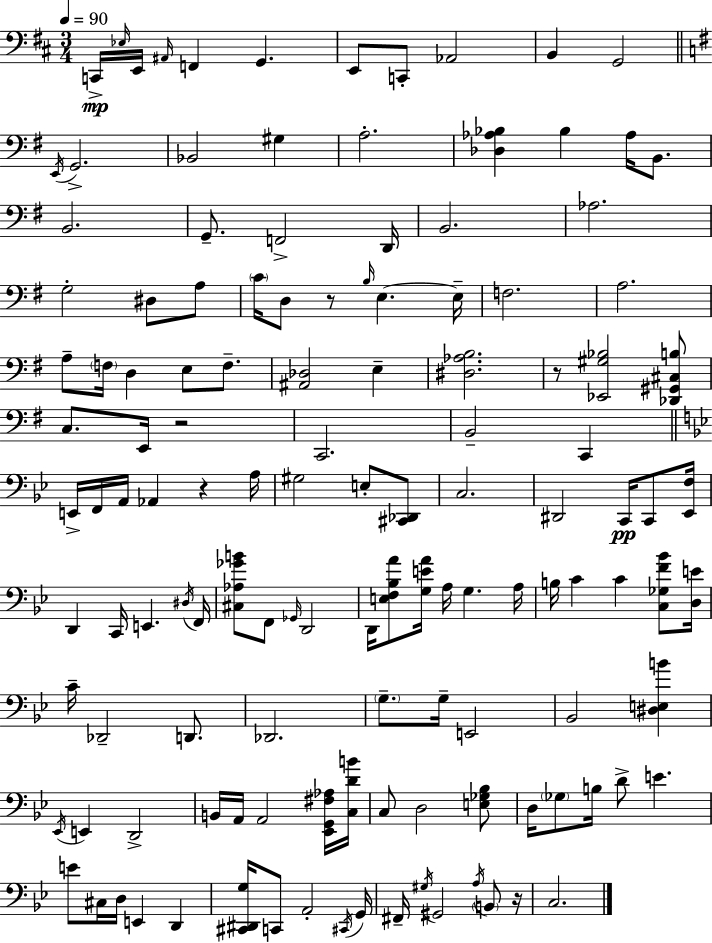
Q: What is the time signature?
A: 3/4